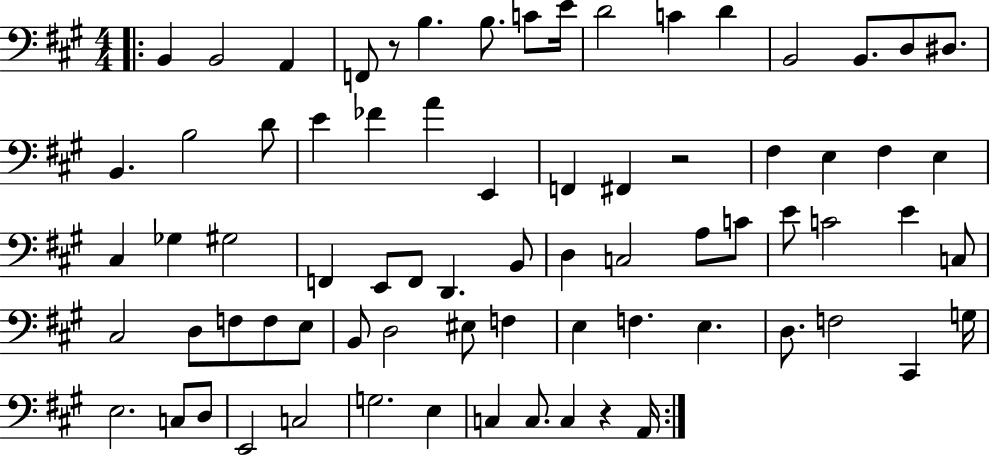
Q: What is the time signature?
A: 4/4